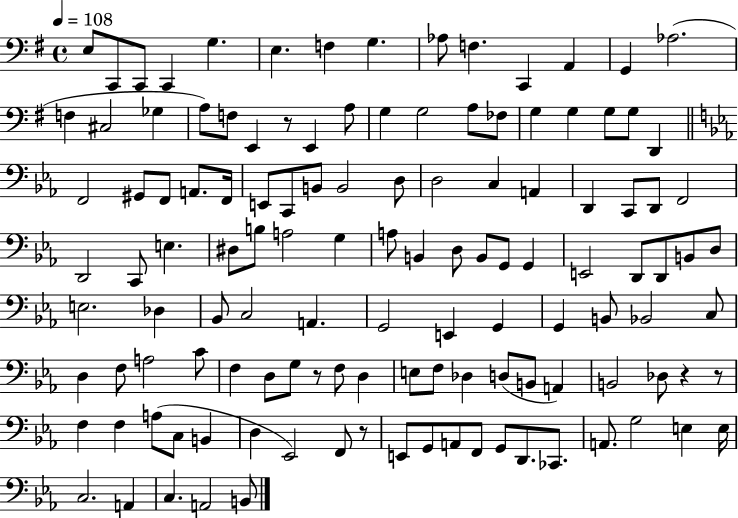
E3/e C2/e C2/e C2/q G3/q. E3/q. F3/q G3/q. Ab3/e F3/q. C2/q A2/q G2/q Ab3/h. F3/q C#3/h Gb3/q A3/e F3/e E2/q R/e E2/q A3/e G3/q G3/h A3/e Fb3/e G3/q G3/q G3/e G3/e D2/q F2/h G#2/e F2/e A2/e. F2/s E2/e C2/e B2/e B2/h D3/e D3/h C3/q A2/q D2/q C2/e D2/e F2/h D2/h C2/e E3/q. D#3/e B3/e A3/h G3/q A3/e B2/q D3/e B2/e G2/e G2/q E2/h D2/e D2/e B2/e D3/e E3/h. Db3/q Bb2/e C3/h A2/q. G2/h E2/q G2/q G2/q B2/e Bb2/h C3/e D3/q F3/e A3/h C4/e F3/q D3/e G3/e R/e F3/e D3/q E3/e F3/e Db3/q D3/e B2/e A2/q B2/h Db3/e R/q R/e F3/q F3/q A3/e C3/e B2/q D3/q Eb2/h F2/e R/e E2/e G2/e A2/e F2/e G2/e D2/e. Cb2/e. A2/e. G3/h E3/q E3/s C3/h. A2/q C3/q. A2/h B2/e